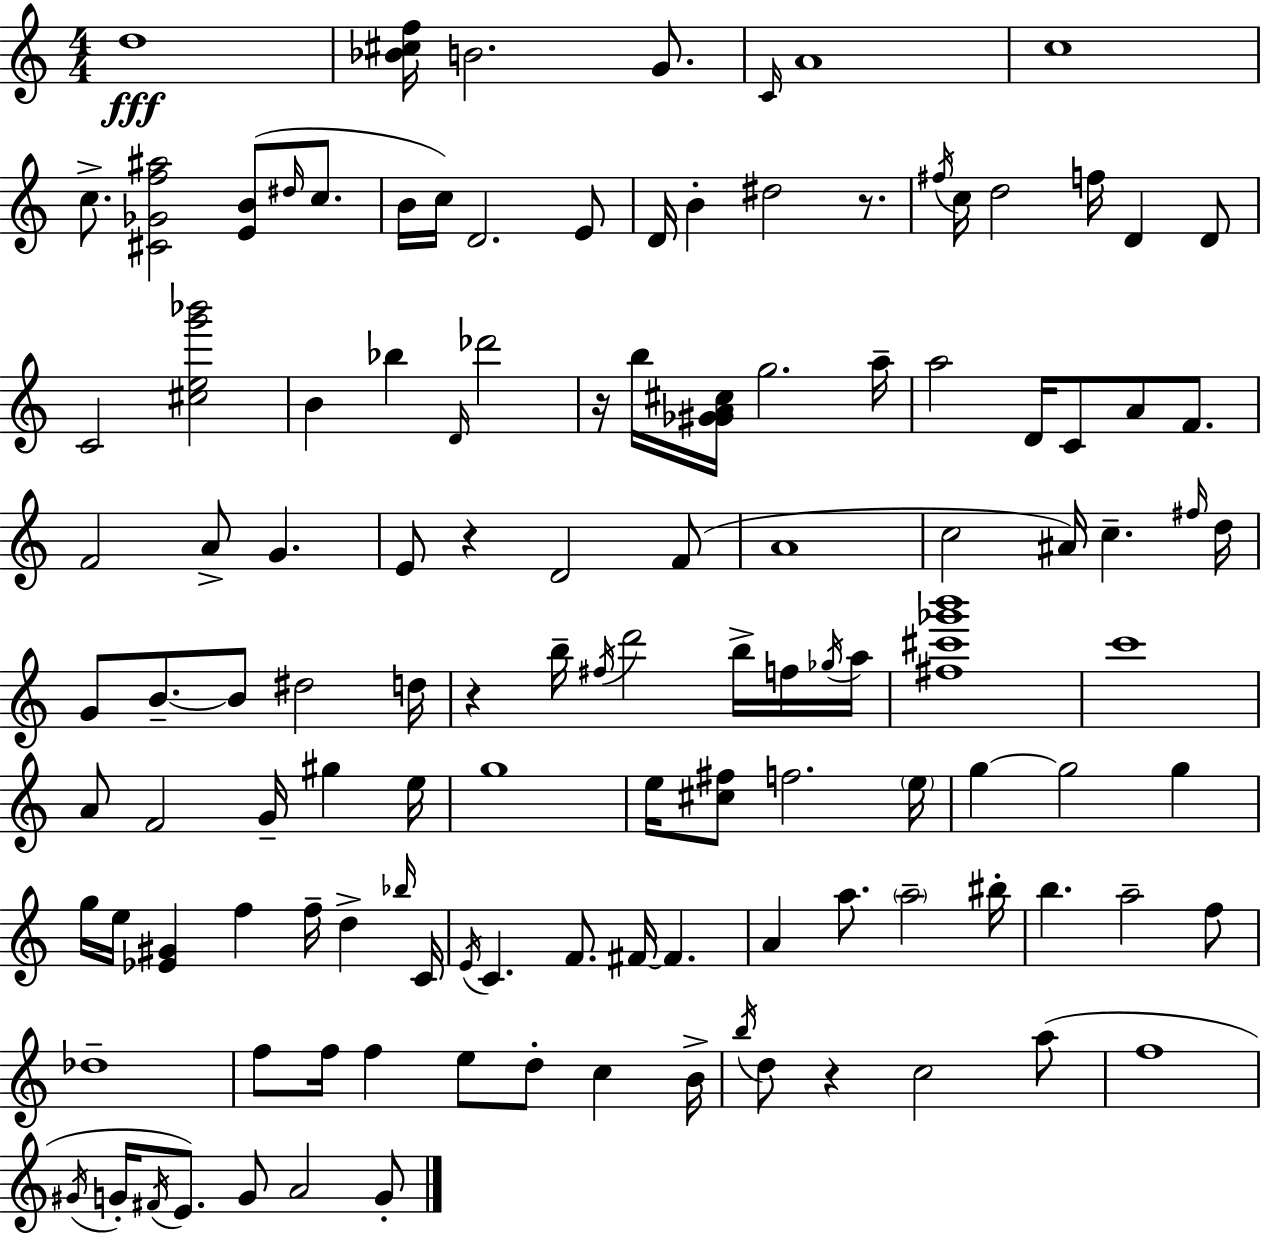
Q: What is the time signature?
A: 4/4